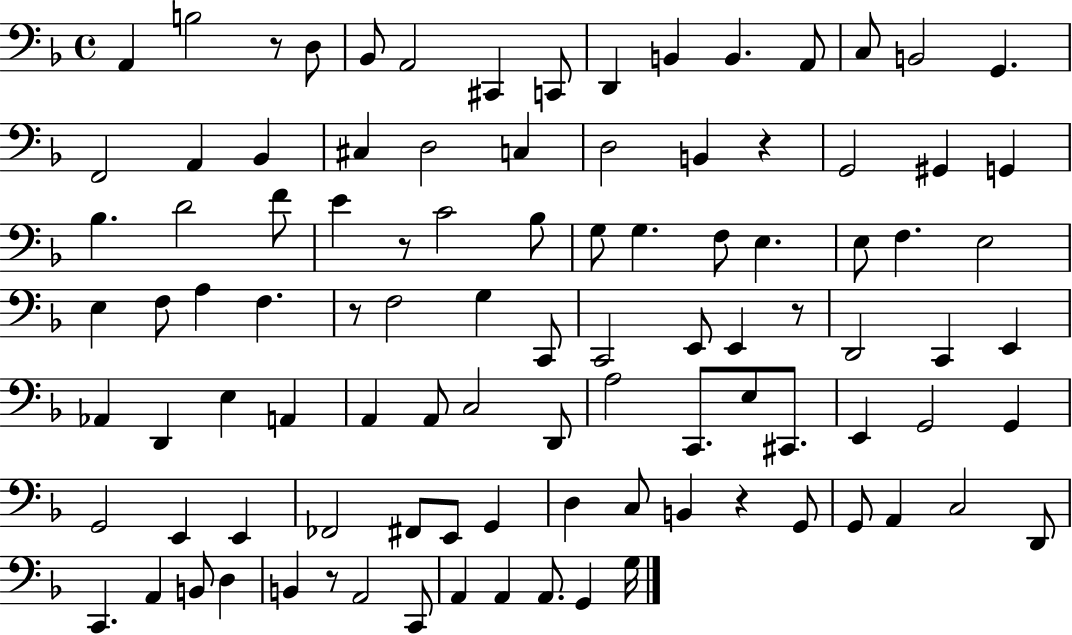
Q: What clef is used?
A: bass